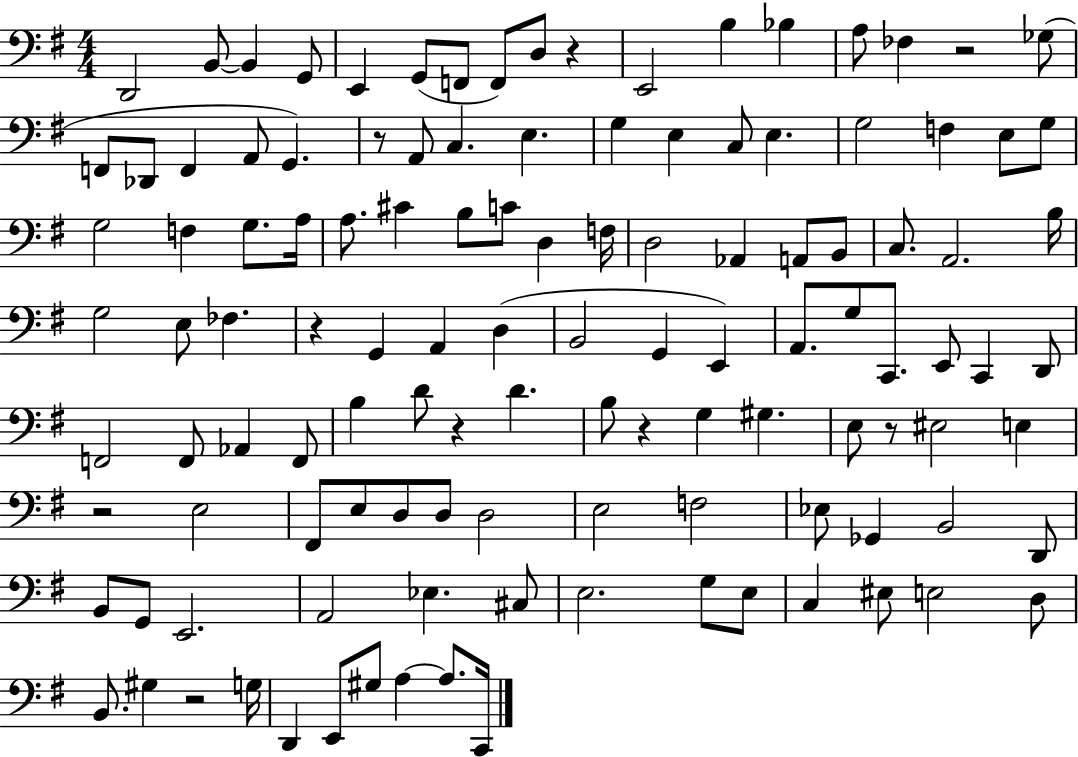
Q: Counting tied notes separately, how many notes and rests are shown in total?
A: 119